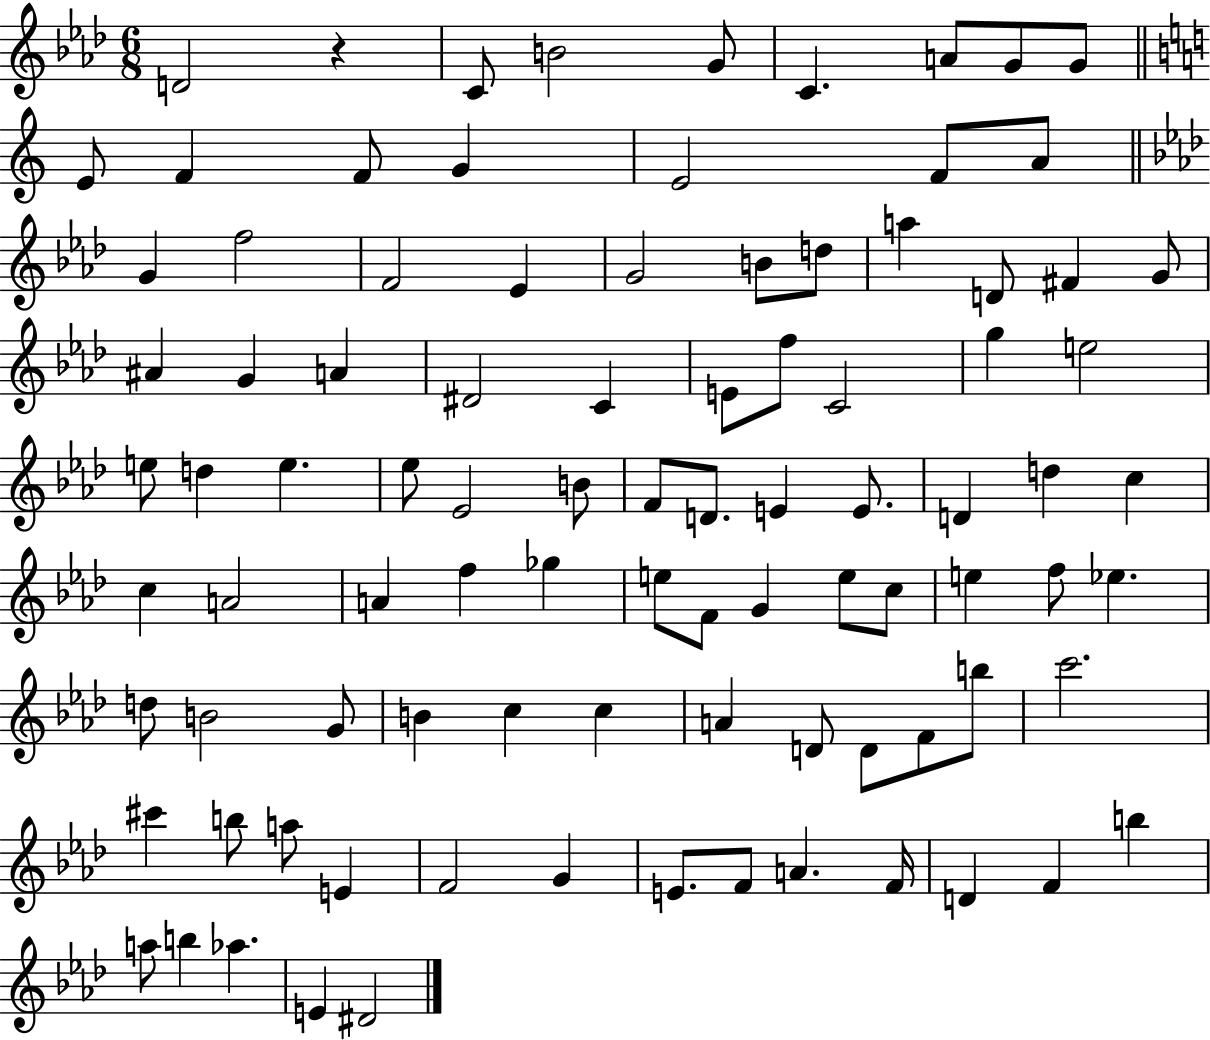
{
  \clef treble
  \numericTimeSignature
  \time 6/8
  \key aes \major
  d'2 r4 | c'8 b'2 g'8 | c'4. a'8 g'8 g'8 | \bar "||" \break \key a \minor e'8 f'4 f'8 g'4 | e'2 f'8 a'8 | \bar "||" \break \key aes \major g'4 f''2 | f'2 ees'4 | g'2 b'8 d''8 | a''4 d'8 fis'4 g'8 | \break ais'4 g'4 a'4 | dis'2 c'4 | e'8 f''8 c'2 | g''4 e''2 | \break e''8 d''4 e''4. | ees''8 ees'2 b'8 | f'8 d'8. e'4 e'8. | d'4 d''4 c''4 | \break c''4 a'2 | a'4 f''4 ges''4 | e''8 f'8 g'4 e''8 c''8 | e''4 f''8 ees''4. | \break d''8 b'2 g'8 | b'4 c''4 c''4 | a'4 d'8 d'8 f'8 b''8 | c'''2. | \break cis'''4 b''8 a''8 e'4 | f'2 g'4 | e'8. f'8 a'4. f'16 | d'4 f'4 b''4 | \break a''8 b''4 aes''4. | e'4 dis'2 | \bar "|."
}